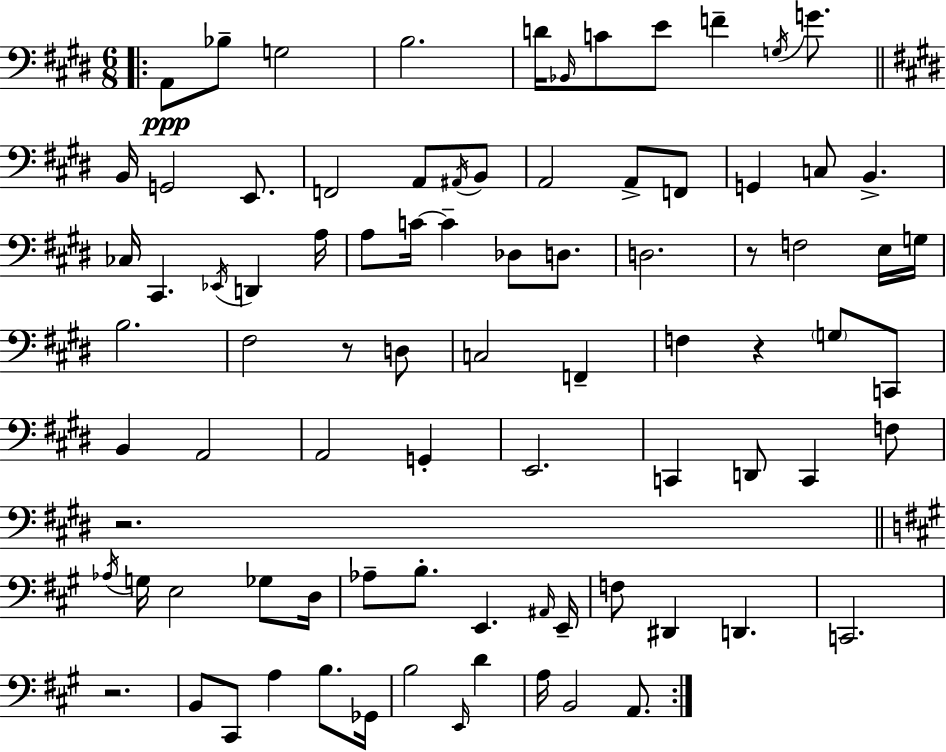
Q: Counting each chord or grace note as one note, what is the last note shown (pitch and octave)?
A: A2